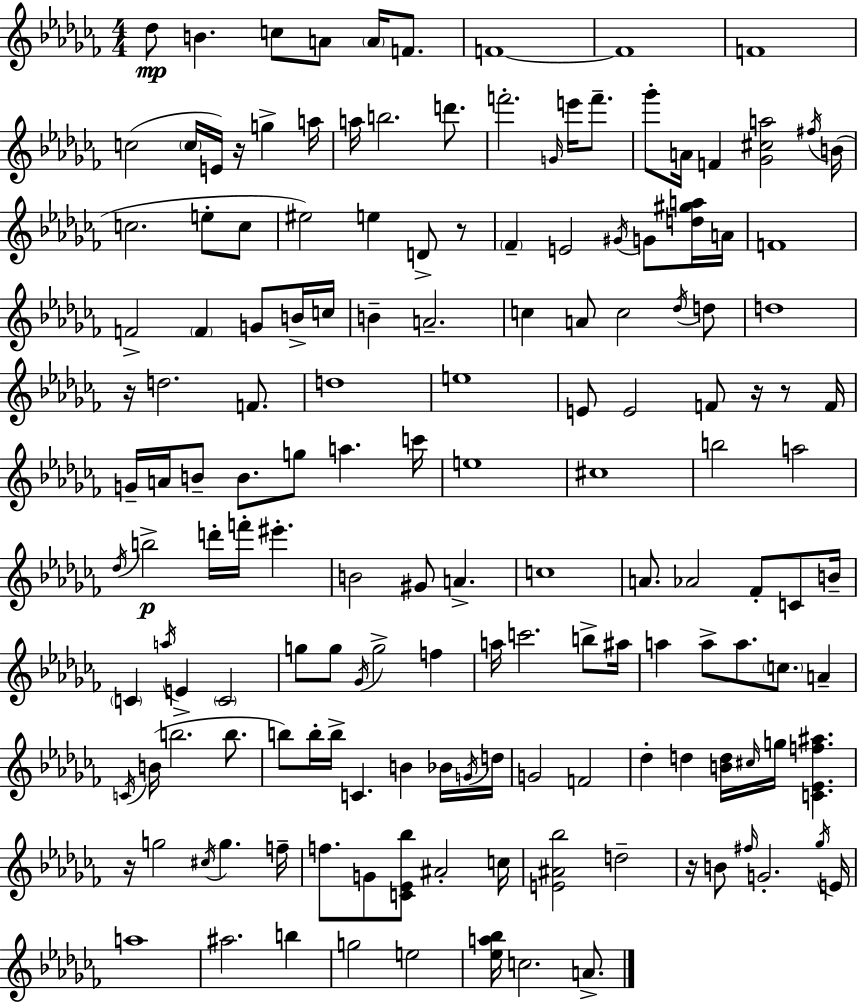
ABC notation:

X:1
T:
M:4/4
L:1/8
K:Abm
!mp!d =B3 =c =A =A/2 =F3/2 | =F8- | =F8 | =F8 |
(=c4 =c/2 =E/2) z/2 !accent!=g2 =a/2 | =a/2 =b6 =d'3/2 | .=f'6 {=G/2} =e'/2 !tenuto!=f'3/2 | .g' =A/2 =F2 [G^c=a]4 {/^f/2} (=B/2 |
=c6 .=e =c | ^e4) =e2 !accent!=D z | !tenuto!F2 =E4 {/^G/2} =G [=d^g=a]/2 =A/2 | =F8 |
!accent!=F4 =F2 =G !accent!=B/2 =c/2 | !tenuto!=B2 !tenuto!=A6 | =c2 =A =c4 {/d/2} =d | =d8 |
z/2 =d6 =F3/2 | =d8 | =e8 | =E =E4 =F z/2 z =F/2 |
!tenuto!=G/2 =A/2 !tenuto!=B =B3/2 =g =a3 =c'/2 | =e8 | ^c8 | =b4 =a4 |
{/d/2} !p!!accent!=b4 .=d'/2 .=f'/2 .^e'3 | =B4 ^G !accent!=A3 | =c8 | =A3/2 _A4 .F =C !tenuto!=B/2 |
=C2 {/=a/2} !accent!=E2 =C4 | =g =g {/_G/2} !accent!=g4 =f2 | =a/2 =c'6 !accent!=b ^a/2 | =a2 !accent!=a =a3/2 =c3/2 !tenuto!=A2 |
{/=C/2} (=B/2 =b6 =b3/2 | =b) .=b/2 !accent!=b/2 =C3 =B2 _B/2 {/=G/2} =d/2 | =G4 =F4 | .d2 =d2 [=B=d]/2 {^c/2} =g/2 [=CE=f^a]3 |
z/2 =g4 {/^c/2} =g3 !tenuto!=f/2 | =f3/2 =G [=CEb] .^A4 =c/2 | [=E^Ab]4 !tenuto!=d4 | z/2 =B {^f/2} .=G6 {/_g/2} =E/2 |
=a8 | ^a6 =b2 | =g4 =e4 | [e=ab]/2 =c6 !accent!=A3/2 |]